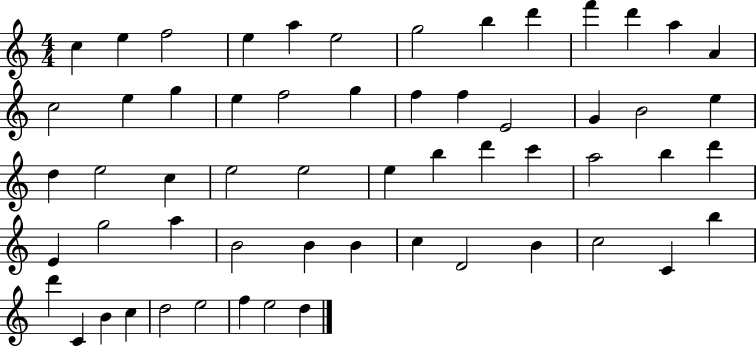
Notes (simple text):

C5/q E5/q F5/h E5/q A5/q E5/h G5/h B5/q D6/q F6/q D6/q A5/q A4/q C5/h E5/q G5/q E5/q F5/h G5/q F5/q F5/q E4/h G4/q B4/h E5/q D5/q E5/h C5/q E5/h E5/h E5/q B5/q D6/q C6/q A5/h B5/q D6/q E4/q G5/h A5/q B4/h B4/q B4/q C5/q D4/h B4/q C5/h C4/q B5/q D6/q C4/q B4/q C5/q D5/h E5/h F5/q E5/h D5/q